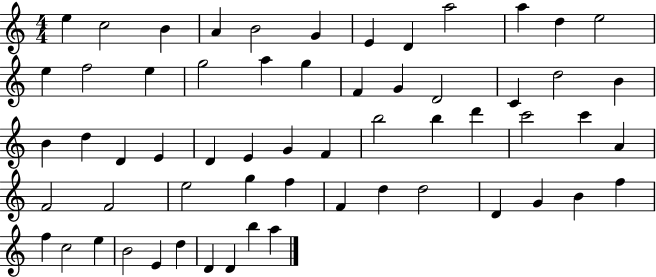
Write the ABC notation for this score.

X:1
T:
M:4/4
L:1/8
K:C
e2 c4 B2 | A2 B4 G2 | E2 D2 a4 | a2 d2 e4 |
e2 f4 e2 | g4 a2 g2 | F2 G2 D4 | C2 d4 B2 |
B2 d2 D2 E2 | D2 E2 G2 F2 | b4 b2 d'2 | c'4 c'2 A2 |
F4 F4 | e4 g2 f2 | F2 d2 d4 | D2 G2 B2 f2 |
f2 c4 e2 | B4 E2 d2 | D2 D2 b2 a2 |]